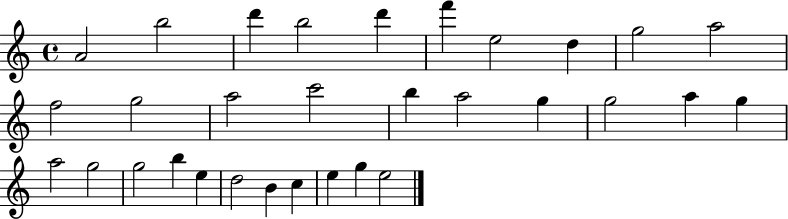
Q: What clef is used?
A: treble